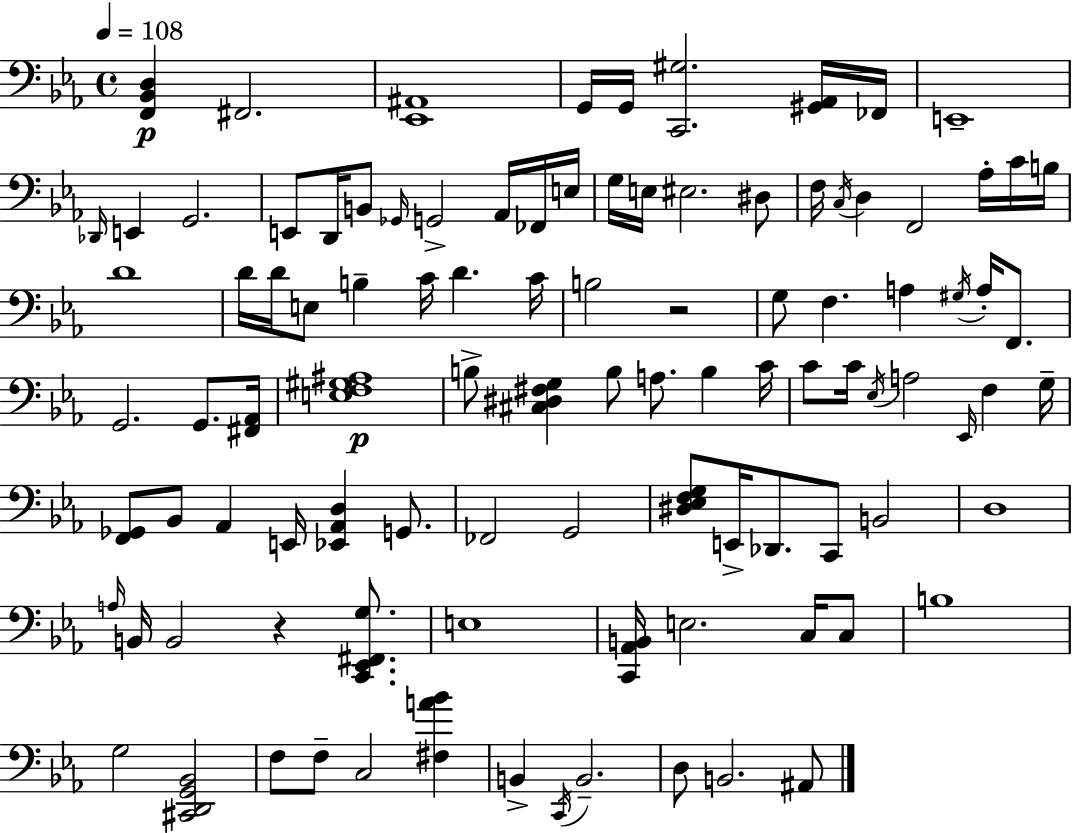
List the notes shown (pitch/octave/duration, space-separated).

[F2,Bb2,D3]/q F#2/h. [Eb2,A#2]/w G2/s G2/s [C2,G#3]/h. [G#2,Ab2]/s Fb2/s E2/w {Db2/s} E2/q G2/h. E2/e D2/s B2/e {Gb2/s} G2/h Ab2/s Fb2/s E3/s G3/s E3/s E#3/h. D#3/e F3/s {C3/s} D3/q F2/h Ab3/s C4/s B3/s D4/w D4/s D4/s E3/e B3/q C4/s D4/q. C4/s B3/h R/h G3/e F3/q. A3/q {G#3/s} A3/s F2/e. G2/h. G2/e. [F#2,Ab2]/s [E3,F3,G#3,A#3]/w B3/e [C#3,D#3,F#3,G3]/q B3/e A3/e. B3/q C4/s C4/e C4/s {Eb3/s} A3/h {Eb2/s} F3/q G3/s [F2,Gb2]/e Bb2/e Ab2/q E2/s [Eb2,Ab2,D3]/q G2/e. Fb2/h G2/h [D#3,Eb3,F3,G3]/e E2/s Db2/e. C2/e B2/h D3/w {A3/s} B2/s B2/h R/q [C2,Eb2,F#2,G3]/e. E3/w [C2,Ab2,B2]/s E3/h. C3/s C3/e B3/w G3/h [C#2,D2,G2,Bb2]/h F3/e F3/e C3/h [F#3,A4,Bb4]/q B2/q {C2/s} B2/h. D3/e B2/h. A#2/e